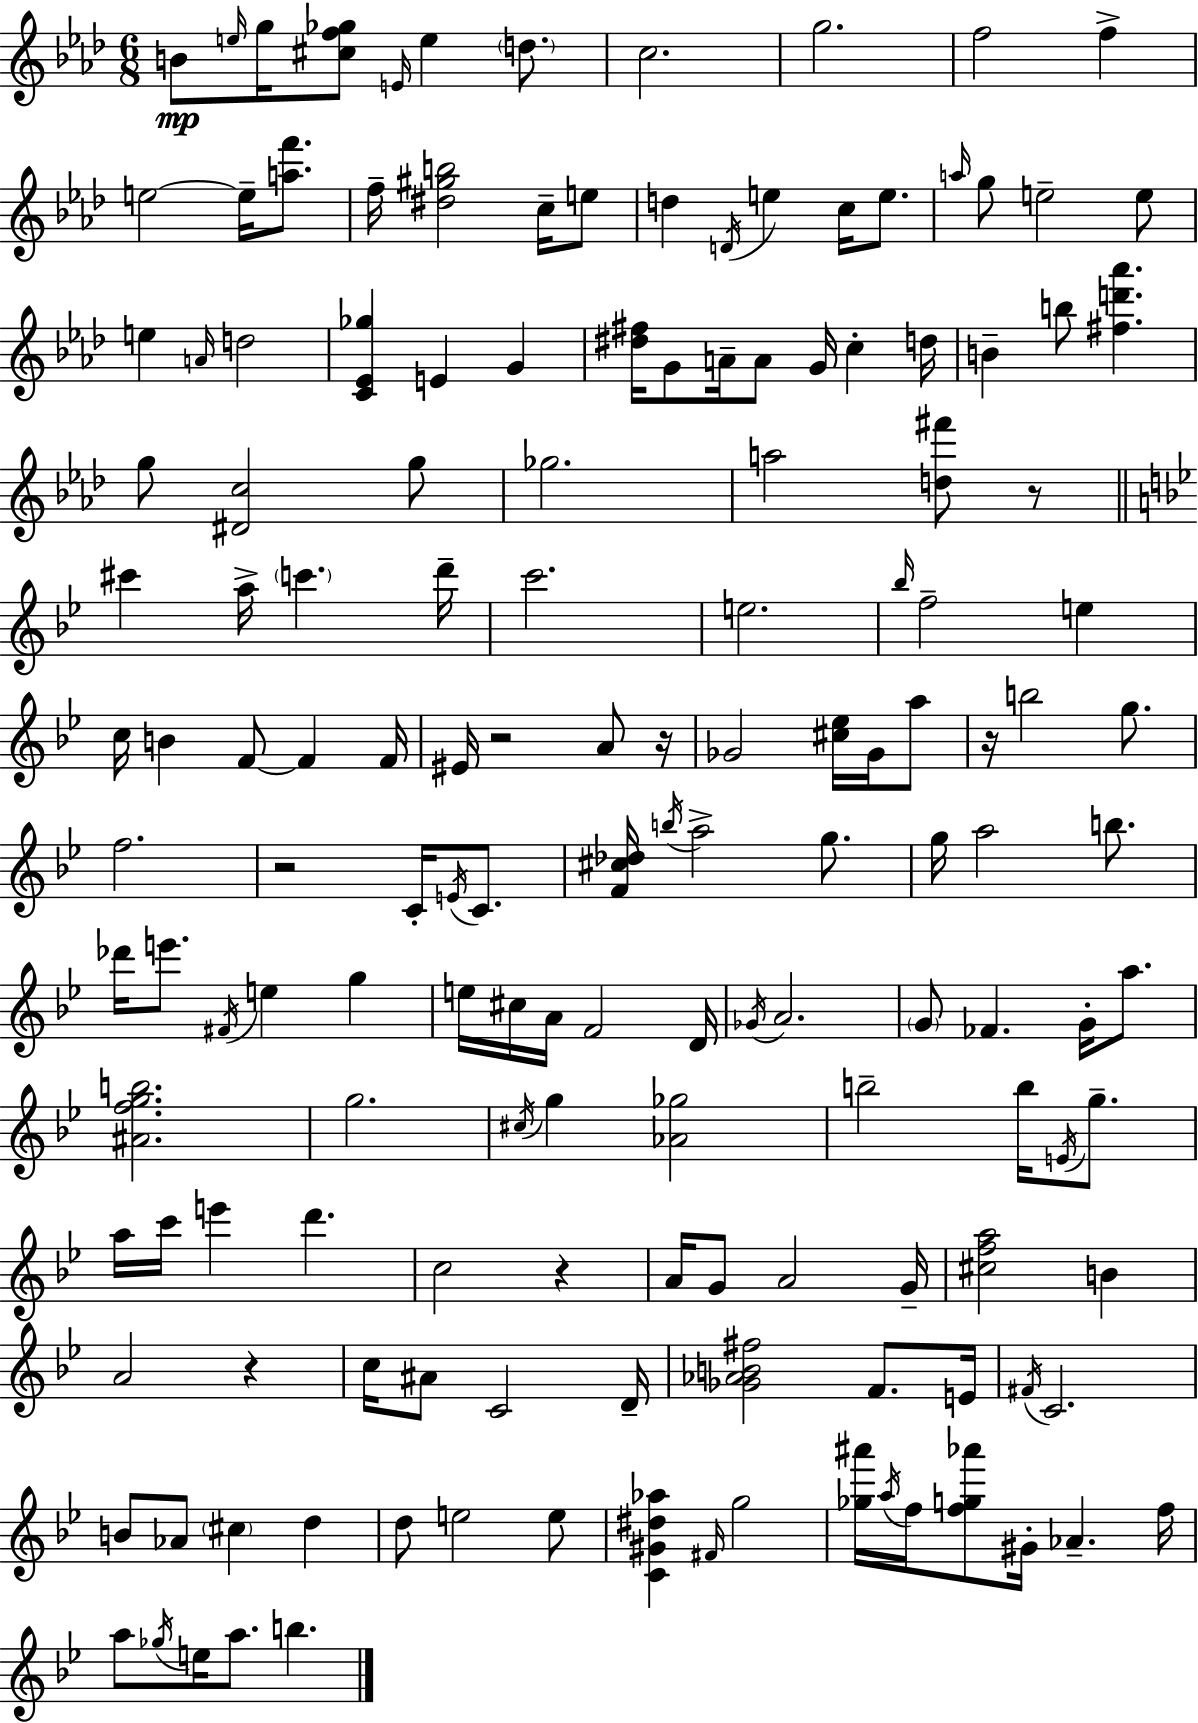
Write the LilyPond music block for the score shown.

{
  \clef treble
  \numericTimeSignature
  \time 6/8
  \key f \minor
  b'8\mp \grace { e''16 } g''16 <cis'' f'' ges''>8 \grace { e'16 } e''4 \parenthesize d''8. | c''2. | g''2. | f''2 f''4-> | \break e''2~ e''16-- <a'' f'''>8. | f''16-- <dis'' gis'' b''>2 c''16-- e''8 | d''4 \acciaccatura { d'16 } e''4 c''16 e''8. | \grace { a''16 } g''8 e''2-- e''8 | \break e''4 \grace { a'16 } d''2 | <c' ees' ges''>4 e'4 g'4 | <dis'' fis''>16 g'8 a'16-- a'8 g'16 c''4-. d''16 | b'4-- b''8 <fis'' d''' aes'''>4. | \break g''8 <dis' c''>2 g''8 | ges''2. | a''2 <d'' fis'''>8 r8 | \bar "||" \break \key bes \major cis'''4 a''16-> \parenthesize c'''4. d'''16-- | c'''2. | e''2. | \grace { bes''16 } f''2-- e''4 | \break c''16 b'4 f'8~ f'4 f'16 | eis'16 r2 a'8 r16 | ges'2 <cis'' ees''>16 ges'16 a''8 | r16 b''2 g''8. | \break f''2. | r2 c'16-. \acciaccatura { e'16 } c'8. | <f' cis'' des''>16 \acciaccatura { b''16 } a''2-> g''8. | g''16 a''2 b''8. | \break des'''16 e'''8. \acciaccatura { fis'16 } e''4 g''4 | e''16 cis''16 a'16 f'2 d'16 | \acciaccatura { ges'16 } a'2. | \parenthesize g'8 fes'4. g'16-. a''8. | \break <ais' f'' g'' b''>2. | g''2. | \acciaccatura { cis''16 } g''4 <aes' ges''>2 | b''2-- b''16 \acciaccatura { e'16 } g''8.-- | \break a''16 c'''16 e'''4 d'''4. | c''2 r4 | a'16 g'8 a'2 g'16-- | <cis'' f'' a''>2 b'4 | \break a'2 r4 | c''16 ais'8 c'2 d'16-- | <ges' aes' b' fis''>2 f'8. e'16 | \acciaccatura { fis'16 } c'2. | \break b'8 aes'8 \parenthesize cis''4 d''4 | d''8 e''2 e''8 | <c' gis' dis'' aes''>4 \grace { fis'16 } g''2 | <ges'' ais'''>16 \acciaccatura { a''16 } f''16 <f'' g'' aes'''>8 gis'16-. aes'4.-- f''16 | \break a''8 \acciaccatura { ges''16 } e''16 a''8. b''4. | \bar "|."
}